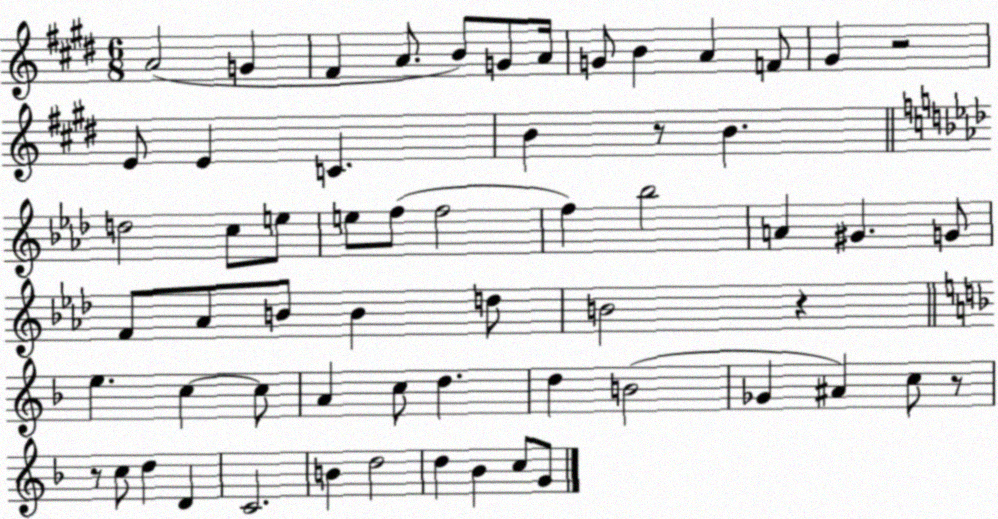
X:1
T:
M:6/8
L:1/8
K:E
(A4 =G2 | F2 A3/2 B) =G A/2 | =G B2 A2 =F | G2 z4 |
E E2 =C3 | B2 z B3 ||
K:Ab
=d4 c =e | =e (f f4 | f2) b4 | =A2 ^G3 =G |
F A =B =B2 =d | =B4 z2 ||
K:F
e3 c2- c | A2 c d3 | d2 (=B4 | _G2 ^A2) c z |
z c d2 D2 | C6 | =B2 d4 | d2 B2 c G |]